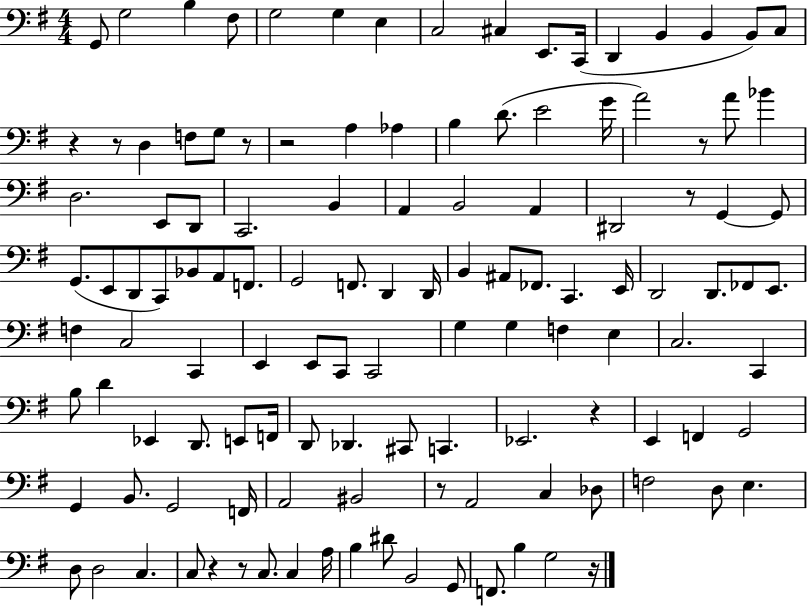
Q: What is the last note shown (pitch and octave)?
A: G3